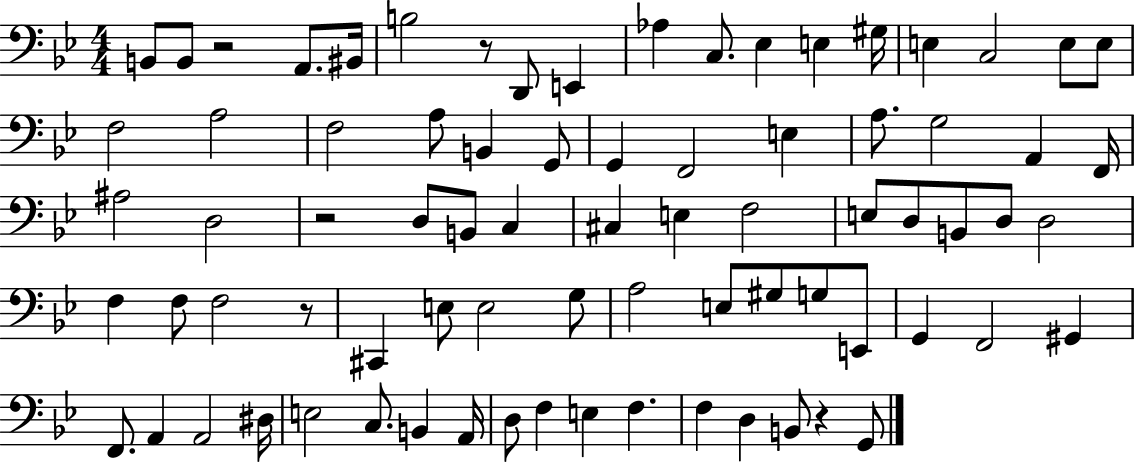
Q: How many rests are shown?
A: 5